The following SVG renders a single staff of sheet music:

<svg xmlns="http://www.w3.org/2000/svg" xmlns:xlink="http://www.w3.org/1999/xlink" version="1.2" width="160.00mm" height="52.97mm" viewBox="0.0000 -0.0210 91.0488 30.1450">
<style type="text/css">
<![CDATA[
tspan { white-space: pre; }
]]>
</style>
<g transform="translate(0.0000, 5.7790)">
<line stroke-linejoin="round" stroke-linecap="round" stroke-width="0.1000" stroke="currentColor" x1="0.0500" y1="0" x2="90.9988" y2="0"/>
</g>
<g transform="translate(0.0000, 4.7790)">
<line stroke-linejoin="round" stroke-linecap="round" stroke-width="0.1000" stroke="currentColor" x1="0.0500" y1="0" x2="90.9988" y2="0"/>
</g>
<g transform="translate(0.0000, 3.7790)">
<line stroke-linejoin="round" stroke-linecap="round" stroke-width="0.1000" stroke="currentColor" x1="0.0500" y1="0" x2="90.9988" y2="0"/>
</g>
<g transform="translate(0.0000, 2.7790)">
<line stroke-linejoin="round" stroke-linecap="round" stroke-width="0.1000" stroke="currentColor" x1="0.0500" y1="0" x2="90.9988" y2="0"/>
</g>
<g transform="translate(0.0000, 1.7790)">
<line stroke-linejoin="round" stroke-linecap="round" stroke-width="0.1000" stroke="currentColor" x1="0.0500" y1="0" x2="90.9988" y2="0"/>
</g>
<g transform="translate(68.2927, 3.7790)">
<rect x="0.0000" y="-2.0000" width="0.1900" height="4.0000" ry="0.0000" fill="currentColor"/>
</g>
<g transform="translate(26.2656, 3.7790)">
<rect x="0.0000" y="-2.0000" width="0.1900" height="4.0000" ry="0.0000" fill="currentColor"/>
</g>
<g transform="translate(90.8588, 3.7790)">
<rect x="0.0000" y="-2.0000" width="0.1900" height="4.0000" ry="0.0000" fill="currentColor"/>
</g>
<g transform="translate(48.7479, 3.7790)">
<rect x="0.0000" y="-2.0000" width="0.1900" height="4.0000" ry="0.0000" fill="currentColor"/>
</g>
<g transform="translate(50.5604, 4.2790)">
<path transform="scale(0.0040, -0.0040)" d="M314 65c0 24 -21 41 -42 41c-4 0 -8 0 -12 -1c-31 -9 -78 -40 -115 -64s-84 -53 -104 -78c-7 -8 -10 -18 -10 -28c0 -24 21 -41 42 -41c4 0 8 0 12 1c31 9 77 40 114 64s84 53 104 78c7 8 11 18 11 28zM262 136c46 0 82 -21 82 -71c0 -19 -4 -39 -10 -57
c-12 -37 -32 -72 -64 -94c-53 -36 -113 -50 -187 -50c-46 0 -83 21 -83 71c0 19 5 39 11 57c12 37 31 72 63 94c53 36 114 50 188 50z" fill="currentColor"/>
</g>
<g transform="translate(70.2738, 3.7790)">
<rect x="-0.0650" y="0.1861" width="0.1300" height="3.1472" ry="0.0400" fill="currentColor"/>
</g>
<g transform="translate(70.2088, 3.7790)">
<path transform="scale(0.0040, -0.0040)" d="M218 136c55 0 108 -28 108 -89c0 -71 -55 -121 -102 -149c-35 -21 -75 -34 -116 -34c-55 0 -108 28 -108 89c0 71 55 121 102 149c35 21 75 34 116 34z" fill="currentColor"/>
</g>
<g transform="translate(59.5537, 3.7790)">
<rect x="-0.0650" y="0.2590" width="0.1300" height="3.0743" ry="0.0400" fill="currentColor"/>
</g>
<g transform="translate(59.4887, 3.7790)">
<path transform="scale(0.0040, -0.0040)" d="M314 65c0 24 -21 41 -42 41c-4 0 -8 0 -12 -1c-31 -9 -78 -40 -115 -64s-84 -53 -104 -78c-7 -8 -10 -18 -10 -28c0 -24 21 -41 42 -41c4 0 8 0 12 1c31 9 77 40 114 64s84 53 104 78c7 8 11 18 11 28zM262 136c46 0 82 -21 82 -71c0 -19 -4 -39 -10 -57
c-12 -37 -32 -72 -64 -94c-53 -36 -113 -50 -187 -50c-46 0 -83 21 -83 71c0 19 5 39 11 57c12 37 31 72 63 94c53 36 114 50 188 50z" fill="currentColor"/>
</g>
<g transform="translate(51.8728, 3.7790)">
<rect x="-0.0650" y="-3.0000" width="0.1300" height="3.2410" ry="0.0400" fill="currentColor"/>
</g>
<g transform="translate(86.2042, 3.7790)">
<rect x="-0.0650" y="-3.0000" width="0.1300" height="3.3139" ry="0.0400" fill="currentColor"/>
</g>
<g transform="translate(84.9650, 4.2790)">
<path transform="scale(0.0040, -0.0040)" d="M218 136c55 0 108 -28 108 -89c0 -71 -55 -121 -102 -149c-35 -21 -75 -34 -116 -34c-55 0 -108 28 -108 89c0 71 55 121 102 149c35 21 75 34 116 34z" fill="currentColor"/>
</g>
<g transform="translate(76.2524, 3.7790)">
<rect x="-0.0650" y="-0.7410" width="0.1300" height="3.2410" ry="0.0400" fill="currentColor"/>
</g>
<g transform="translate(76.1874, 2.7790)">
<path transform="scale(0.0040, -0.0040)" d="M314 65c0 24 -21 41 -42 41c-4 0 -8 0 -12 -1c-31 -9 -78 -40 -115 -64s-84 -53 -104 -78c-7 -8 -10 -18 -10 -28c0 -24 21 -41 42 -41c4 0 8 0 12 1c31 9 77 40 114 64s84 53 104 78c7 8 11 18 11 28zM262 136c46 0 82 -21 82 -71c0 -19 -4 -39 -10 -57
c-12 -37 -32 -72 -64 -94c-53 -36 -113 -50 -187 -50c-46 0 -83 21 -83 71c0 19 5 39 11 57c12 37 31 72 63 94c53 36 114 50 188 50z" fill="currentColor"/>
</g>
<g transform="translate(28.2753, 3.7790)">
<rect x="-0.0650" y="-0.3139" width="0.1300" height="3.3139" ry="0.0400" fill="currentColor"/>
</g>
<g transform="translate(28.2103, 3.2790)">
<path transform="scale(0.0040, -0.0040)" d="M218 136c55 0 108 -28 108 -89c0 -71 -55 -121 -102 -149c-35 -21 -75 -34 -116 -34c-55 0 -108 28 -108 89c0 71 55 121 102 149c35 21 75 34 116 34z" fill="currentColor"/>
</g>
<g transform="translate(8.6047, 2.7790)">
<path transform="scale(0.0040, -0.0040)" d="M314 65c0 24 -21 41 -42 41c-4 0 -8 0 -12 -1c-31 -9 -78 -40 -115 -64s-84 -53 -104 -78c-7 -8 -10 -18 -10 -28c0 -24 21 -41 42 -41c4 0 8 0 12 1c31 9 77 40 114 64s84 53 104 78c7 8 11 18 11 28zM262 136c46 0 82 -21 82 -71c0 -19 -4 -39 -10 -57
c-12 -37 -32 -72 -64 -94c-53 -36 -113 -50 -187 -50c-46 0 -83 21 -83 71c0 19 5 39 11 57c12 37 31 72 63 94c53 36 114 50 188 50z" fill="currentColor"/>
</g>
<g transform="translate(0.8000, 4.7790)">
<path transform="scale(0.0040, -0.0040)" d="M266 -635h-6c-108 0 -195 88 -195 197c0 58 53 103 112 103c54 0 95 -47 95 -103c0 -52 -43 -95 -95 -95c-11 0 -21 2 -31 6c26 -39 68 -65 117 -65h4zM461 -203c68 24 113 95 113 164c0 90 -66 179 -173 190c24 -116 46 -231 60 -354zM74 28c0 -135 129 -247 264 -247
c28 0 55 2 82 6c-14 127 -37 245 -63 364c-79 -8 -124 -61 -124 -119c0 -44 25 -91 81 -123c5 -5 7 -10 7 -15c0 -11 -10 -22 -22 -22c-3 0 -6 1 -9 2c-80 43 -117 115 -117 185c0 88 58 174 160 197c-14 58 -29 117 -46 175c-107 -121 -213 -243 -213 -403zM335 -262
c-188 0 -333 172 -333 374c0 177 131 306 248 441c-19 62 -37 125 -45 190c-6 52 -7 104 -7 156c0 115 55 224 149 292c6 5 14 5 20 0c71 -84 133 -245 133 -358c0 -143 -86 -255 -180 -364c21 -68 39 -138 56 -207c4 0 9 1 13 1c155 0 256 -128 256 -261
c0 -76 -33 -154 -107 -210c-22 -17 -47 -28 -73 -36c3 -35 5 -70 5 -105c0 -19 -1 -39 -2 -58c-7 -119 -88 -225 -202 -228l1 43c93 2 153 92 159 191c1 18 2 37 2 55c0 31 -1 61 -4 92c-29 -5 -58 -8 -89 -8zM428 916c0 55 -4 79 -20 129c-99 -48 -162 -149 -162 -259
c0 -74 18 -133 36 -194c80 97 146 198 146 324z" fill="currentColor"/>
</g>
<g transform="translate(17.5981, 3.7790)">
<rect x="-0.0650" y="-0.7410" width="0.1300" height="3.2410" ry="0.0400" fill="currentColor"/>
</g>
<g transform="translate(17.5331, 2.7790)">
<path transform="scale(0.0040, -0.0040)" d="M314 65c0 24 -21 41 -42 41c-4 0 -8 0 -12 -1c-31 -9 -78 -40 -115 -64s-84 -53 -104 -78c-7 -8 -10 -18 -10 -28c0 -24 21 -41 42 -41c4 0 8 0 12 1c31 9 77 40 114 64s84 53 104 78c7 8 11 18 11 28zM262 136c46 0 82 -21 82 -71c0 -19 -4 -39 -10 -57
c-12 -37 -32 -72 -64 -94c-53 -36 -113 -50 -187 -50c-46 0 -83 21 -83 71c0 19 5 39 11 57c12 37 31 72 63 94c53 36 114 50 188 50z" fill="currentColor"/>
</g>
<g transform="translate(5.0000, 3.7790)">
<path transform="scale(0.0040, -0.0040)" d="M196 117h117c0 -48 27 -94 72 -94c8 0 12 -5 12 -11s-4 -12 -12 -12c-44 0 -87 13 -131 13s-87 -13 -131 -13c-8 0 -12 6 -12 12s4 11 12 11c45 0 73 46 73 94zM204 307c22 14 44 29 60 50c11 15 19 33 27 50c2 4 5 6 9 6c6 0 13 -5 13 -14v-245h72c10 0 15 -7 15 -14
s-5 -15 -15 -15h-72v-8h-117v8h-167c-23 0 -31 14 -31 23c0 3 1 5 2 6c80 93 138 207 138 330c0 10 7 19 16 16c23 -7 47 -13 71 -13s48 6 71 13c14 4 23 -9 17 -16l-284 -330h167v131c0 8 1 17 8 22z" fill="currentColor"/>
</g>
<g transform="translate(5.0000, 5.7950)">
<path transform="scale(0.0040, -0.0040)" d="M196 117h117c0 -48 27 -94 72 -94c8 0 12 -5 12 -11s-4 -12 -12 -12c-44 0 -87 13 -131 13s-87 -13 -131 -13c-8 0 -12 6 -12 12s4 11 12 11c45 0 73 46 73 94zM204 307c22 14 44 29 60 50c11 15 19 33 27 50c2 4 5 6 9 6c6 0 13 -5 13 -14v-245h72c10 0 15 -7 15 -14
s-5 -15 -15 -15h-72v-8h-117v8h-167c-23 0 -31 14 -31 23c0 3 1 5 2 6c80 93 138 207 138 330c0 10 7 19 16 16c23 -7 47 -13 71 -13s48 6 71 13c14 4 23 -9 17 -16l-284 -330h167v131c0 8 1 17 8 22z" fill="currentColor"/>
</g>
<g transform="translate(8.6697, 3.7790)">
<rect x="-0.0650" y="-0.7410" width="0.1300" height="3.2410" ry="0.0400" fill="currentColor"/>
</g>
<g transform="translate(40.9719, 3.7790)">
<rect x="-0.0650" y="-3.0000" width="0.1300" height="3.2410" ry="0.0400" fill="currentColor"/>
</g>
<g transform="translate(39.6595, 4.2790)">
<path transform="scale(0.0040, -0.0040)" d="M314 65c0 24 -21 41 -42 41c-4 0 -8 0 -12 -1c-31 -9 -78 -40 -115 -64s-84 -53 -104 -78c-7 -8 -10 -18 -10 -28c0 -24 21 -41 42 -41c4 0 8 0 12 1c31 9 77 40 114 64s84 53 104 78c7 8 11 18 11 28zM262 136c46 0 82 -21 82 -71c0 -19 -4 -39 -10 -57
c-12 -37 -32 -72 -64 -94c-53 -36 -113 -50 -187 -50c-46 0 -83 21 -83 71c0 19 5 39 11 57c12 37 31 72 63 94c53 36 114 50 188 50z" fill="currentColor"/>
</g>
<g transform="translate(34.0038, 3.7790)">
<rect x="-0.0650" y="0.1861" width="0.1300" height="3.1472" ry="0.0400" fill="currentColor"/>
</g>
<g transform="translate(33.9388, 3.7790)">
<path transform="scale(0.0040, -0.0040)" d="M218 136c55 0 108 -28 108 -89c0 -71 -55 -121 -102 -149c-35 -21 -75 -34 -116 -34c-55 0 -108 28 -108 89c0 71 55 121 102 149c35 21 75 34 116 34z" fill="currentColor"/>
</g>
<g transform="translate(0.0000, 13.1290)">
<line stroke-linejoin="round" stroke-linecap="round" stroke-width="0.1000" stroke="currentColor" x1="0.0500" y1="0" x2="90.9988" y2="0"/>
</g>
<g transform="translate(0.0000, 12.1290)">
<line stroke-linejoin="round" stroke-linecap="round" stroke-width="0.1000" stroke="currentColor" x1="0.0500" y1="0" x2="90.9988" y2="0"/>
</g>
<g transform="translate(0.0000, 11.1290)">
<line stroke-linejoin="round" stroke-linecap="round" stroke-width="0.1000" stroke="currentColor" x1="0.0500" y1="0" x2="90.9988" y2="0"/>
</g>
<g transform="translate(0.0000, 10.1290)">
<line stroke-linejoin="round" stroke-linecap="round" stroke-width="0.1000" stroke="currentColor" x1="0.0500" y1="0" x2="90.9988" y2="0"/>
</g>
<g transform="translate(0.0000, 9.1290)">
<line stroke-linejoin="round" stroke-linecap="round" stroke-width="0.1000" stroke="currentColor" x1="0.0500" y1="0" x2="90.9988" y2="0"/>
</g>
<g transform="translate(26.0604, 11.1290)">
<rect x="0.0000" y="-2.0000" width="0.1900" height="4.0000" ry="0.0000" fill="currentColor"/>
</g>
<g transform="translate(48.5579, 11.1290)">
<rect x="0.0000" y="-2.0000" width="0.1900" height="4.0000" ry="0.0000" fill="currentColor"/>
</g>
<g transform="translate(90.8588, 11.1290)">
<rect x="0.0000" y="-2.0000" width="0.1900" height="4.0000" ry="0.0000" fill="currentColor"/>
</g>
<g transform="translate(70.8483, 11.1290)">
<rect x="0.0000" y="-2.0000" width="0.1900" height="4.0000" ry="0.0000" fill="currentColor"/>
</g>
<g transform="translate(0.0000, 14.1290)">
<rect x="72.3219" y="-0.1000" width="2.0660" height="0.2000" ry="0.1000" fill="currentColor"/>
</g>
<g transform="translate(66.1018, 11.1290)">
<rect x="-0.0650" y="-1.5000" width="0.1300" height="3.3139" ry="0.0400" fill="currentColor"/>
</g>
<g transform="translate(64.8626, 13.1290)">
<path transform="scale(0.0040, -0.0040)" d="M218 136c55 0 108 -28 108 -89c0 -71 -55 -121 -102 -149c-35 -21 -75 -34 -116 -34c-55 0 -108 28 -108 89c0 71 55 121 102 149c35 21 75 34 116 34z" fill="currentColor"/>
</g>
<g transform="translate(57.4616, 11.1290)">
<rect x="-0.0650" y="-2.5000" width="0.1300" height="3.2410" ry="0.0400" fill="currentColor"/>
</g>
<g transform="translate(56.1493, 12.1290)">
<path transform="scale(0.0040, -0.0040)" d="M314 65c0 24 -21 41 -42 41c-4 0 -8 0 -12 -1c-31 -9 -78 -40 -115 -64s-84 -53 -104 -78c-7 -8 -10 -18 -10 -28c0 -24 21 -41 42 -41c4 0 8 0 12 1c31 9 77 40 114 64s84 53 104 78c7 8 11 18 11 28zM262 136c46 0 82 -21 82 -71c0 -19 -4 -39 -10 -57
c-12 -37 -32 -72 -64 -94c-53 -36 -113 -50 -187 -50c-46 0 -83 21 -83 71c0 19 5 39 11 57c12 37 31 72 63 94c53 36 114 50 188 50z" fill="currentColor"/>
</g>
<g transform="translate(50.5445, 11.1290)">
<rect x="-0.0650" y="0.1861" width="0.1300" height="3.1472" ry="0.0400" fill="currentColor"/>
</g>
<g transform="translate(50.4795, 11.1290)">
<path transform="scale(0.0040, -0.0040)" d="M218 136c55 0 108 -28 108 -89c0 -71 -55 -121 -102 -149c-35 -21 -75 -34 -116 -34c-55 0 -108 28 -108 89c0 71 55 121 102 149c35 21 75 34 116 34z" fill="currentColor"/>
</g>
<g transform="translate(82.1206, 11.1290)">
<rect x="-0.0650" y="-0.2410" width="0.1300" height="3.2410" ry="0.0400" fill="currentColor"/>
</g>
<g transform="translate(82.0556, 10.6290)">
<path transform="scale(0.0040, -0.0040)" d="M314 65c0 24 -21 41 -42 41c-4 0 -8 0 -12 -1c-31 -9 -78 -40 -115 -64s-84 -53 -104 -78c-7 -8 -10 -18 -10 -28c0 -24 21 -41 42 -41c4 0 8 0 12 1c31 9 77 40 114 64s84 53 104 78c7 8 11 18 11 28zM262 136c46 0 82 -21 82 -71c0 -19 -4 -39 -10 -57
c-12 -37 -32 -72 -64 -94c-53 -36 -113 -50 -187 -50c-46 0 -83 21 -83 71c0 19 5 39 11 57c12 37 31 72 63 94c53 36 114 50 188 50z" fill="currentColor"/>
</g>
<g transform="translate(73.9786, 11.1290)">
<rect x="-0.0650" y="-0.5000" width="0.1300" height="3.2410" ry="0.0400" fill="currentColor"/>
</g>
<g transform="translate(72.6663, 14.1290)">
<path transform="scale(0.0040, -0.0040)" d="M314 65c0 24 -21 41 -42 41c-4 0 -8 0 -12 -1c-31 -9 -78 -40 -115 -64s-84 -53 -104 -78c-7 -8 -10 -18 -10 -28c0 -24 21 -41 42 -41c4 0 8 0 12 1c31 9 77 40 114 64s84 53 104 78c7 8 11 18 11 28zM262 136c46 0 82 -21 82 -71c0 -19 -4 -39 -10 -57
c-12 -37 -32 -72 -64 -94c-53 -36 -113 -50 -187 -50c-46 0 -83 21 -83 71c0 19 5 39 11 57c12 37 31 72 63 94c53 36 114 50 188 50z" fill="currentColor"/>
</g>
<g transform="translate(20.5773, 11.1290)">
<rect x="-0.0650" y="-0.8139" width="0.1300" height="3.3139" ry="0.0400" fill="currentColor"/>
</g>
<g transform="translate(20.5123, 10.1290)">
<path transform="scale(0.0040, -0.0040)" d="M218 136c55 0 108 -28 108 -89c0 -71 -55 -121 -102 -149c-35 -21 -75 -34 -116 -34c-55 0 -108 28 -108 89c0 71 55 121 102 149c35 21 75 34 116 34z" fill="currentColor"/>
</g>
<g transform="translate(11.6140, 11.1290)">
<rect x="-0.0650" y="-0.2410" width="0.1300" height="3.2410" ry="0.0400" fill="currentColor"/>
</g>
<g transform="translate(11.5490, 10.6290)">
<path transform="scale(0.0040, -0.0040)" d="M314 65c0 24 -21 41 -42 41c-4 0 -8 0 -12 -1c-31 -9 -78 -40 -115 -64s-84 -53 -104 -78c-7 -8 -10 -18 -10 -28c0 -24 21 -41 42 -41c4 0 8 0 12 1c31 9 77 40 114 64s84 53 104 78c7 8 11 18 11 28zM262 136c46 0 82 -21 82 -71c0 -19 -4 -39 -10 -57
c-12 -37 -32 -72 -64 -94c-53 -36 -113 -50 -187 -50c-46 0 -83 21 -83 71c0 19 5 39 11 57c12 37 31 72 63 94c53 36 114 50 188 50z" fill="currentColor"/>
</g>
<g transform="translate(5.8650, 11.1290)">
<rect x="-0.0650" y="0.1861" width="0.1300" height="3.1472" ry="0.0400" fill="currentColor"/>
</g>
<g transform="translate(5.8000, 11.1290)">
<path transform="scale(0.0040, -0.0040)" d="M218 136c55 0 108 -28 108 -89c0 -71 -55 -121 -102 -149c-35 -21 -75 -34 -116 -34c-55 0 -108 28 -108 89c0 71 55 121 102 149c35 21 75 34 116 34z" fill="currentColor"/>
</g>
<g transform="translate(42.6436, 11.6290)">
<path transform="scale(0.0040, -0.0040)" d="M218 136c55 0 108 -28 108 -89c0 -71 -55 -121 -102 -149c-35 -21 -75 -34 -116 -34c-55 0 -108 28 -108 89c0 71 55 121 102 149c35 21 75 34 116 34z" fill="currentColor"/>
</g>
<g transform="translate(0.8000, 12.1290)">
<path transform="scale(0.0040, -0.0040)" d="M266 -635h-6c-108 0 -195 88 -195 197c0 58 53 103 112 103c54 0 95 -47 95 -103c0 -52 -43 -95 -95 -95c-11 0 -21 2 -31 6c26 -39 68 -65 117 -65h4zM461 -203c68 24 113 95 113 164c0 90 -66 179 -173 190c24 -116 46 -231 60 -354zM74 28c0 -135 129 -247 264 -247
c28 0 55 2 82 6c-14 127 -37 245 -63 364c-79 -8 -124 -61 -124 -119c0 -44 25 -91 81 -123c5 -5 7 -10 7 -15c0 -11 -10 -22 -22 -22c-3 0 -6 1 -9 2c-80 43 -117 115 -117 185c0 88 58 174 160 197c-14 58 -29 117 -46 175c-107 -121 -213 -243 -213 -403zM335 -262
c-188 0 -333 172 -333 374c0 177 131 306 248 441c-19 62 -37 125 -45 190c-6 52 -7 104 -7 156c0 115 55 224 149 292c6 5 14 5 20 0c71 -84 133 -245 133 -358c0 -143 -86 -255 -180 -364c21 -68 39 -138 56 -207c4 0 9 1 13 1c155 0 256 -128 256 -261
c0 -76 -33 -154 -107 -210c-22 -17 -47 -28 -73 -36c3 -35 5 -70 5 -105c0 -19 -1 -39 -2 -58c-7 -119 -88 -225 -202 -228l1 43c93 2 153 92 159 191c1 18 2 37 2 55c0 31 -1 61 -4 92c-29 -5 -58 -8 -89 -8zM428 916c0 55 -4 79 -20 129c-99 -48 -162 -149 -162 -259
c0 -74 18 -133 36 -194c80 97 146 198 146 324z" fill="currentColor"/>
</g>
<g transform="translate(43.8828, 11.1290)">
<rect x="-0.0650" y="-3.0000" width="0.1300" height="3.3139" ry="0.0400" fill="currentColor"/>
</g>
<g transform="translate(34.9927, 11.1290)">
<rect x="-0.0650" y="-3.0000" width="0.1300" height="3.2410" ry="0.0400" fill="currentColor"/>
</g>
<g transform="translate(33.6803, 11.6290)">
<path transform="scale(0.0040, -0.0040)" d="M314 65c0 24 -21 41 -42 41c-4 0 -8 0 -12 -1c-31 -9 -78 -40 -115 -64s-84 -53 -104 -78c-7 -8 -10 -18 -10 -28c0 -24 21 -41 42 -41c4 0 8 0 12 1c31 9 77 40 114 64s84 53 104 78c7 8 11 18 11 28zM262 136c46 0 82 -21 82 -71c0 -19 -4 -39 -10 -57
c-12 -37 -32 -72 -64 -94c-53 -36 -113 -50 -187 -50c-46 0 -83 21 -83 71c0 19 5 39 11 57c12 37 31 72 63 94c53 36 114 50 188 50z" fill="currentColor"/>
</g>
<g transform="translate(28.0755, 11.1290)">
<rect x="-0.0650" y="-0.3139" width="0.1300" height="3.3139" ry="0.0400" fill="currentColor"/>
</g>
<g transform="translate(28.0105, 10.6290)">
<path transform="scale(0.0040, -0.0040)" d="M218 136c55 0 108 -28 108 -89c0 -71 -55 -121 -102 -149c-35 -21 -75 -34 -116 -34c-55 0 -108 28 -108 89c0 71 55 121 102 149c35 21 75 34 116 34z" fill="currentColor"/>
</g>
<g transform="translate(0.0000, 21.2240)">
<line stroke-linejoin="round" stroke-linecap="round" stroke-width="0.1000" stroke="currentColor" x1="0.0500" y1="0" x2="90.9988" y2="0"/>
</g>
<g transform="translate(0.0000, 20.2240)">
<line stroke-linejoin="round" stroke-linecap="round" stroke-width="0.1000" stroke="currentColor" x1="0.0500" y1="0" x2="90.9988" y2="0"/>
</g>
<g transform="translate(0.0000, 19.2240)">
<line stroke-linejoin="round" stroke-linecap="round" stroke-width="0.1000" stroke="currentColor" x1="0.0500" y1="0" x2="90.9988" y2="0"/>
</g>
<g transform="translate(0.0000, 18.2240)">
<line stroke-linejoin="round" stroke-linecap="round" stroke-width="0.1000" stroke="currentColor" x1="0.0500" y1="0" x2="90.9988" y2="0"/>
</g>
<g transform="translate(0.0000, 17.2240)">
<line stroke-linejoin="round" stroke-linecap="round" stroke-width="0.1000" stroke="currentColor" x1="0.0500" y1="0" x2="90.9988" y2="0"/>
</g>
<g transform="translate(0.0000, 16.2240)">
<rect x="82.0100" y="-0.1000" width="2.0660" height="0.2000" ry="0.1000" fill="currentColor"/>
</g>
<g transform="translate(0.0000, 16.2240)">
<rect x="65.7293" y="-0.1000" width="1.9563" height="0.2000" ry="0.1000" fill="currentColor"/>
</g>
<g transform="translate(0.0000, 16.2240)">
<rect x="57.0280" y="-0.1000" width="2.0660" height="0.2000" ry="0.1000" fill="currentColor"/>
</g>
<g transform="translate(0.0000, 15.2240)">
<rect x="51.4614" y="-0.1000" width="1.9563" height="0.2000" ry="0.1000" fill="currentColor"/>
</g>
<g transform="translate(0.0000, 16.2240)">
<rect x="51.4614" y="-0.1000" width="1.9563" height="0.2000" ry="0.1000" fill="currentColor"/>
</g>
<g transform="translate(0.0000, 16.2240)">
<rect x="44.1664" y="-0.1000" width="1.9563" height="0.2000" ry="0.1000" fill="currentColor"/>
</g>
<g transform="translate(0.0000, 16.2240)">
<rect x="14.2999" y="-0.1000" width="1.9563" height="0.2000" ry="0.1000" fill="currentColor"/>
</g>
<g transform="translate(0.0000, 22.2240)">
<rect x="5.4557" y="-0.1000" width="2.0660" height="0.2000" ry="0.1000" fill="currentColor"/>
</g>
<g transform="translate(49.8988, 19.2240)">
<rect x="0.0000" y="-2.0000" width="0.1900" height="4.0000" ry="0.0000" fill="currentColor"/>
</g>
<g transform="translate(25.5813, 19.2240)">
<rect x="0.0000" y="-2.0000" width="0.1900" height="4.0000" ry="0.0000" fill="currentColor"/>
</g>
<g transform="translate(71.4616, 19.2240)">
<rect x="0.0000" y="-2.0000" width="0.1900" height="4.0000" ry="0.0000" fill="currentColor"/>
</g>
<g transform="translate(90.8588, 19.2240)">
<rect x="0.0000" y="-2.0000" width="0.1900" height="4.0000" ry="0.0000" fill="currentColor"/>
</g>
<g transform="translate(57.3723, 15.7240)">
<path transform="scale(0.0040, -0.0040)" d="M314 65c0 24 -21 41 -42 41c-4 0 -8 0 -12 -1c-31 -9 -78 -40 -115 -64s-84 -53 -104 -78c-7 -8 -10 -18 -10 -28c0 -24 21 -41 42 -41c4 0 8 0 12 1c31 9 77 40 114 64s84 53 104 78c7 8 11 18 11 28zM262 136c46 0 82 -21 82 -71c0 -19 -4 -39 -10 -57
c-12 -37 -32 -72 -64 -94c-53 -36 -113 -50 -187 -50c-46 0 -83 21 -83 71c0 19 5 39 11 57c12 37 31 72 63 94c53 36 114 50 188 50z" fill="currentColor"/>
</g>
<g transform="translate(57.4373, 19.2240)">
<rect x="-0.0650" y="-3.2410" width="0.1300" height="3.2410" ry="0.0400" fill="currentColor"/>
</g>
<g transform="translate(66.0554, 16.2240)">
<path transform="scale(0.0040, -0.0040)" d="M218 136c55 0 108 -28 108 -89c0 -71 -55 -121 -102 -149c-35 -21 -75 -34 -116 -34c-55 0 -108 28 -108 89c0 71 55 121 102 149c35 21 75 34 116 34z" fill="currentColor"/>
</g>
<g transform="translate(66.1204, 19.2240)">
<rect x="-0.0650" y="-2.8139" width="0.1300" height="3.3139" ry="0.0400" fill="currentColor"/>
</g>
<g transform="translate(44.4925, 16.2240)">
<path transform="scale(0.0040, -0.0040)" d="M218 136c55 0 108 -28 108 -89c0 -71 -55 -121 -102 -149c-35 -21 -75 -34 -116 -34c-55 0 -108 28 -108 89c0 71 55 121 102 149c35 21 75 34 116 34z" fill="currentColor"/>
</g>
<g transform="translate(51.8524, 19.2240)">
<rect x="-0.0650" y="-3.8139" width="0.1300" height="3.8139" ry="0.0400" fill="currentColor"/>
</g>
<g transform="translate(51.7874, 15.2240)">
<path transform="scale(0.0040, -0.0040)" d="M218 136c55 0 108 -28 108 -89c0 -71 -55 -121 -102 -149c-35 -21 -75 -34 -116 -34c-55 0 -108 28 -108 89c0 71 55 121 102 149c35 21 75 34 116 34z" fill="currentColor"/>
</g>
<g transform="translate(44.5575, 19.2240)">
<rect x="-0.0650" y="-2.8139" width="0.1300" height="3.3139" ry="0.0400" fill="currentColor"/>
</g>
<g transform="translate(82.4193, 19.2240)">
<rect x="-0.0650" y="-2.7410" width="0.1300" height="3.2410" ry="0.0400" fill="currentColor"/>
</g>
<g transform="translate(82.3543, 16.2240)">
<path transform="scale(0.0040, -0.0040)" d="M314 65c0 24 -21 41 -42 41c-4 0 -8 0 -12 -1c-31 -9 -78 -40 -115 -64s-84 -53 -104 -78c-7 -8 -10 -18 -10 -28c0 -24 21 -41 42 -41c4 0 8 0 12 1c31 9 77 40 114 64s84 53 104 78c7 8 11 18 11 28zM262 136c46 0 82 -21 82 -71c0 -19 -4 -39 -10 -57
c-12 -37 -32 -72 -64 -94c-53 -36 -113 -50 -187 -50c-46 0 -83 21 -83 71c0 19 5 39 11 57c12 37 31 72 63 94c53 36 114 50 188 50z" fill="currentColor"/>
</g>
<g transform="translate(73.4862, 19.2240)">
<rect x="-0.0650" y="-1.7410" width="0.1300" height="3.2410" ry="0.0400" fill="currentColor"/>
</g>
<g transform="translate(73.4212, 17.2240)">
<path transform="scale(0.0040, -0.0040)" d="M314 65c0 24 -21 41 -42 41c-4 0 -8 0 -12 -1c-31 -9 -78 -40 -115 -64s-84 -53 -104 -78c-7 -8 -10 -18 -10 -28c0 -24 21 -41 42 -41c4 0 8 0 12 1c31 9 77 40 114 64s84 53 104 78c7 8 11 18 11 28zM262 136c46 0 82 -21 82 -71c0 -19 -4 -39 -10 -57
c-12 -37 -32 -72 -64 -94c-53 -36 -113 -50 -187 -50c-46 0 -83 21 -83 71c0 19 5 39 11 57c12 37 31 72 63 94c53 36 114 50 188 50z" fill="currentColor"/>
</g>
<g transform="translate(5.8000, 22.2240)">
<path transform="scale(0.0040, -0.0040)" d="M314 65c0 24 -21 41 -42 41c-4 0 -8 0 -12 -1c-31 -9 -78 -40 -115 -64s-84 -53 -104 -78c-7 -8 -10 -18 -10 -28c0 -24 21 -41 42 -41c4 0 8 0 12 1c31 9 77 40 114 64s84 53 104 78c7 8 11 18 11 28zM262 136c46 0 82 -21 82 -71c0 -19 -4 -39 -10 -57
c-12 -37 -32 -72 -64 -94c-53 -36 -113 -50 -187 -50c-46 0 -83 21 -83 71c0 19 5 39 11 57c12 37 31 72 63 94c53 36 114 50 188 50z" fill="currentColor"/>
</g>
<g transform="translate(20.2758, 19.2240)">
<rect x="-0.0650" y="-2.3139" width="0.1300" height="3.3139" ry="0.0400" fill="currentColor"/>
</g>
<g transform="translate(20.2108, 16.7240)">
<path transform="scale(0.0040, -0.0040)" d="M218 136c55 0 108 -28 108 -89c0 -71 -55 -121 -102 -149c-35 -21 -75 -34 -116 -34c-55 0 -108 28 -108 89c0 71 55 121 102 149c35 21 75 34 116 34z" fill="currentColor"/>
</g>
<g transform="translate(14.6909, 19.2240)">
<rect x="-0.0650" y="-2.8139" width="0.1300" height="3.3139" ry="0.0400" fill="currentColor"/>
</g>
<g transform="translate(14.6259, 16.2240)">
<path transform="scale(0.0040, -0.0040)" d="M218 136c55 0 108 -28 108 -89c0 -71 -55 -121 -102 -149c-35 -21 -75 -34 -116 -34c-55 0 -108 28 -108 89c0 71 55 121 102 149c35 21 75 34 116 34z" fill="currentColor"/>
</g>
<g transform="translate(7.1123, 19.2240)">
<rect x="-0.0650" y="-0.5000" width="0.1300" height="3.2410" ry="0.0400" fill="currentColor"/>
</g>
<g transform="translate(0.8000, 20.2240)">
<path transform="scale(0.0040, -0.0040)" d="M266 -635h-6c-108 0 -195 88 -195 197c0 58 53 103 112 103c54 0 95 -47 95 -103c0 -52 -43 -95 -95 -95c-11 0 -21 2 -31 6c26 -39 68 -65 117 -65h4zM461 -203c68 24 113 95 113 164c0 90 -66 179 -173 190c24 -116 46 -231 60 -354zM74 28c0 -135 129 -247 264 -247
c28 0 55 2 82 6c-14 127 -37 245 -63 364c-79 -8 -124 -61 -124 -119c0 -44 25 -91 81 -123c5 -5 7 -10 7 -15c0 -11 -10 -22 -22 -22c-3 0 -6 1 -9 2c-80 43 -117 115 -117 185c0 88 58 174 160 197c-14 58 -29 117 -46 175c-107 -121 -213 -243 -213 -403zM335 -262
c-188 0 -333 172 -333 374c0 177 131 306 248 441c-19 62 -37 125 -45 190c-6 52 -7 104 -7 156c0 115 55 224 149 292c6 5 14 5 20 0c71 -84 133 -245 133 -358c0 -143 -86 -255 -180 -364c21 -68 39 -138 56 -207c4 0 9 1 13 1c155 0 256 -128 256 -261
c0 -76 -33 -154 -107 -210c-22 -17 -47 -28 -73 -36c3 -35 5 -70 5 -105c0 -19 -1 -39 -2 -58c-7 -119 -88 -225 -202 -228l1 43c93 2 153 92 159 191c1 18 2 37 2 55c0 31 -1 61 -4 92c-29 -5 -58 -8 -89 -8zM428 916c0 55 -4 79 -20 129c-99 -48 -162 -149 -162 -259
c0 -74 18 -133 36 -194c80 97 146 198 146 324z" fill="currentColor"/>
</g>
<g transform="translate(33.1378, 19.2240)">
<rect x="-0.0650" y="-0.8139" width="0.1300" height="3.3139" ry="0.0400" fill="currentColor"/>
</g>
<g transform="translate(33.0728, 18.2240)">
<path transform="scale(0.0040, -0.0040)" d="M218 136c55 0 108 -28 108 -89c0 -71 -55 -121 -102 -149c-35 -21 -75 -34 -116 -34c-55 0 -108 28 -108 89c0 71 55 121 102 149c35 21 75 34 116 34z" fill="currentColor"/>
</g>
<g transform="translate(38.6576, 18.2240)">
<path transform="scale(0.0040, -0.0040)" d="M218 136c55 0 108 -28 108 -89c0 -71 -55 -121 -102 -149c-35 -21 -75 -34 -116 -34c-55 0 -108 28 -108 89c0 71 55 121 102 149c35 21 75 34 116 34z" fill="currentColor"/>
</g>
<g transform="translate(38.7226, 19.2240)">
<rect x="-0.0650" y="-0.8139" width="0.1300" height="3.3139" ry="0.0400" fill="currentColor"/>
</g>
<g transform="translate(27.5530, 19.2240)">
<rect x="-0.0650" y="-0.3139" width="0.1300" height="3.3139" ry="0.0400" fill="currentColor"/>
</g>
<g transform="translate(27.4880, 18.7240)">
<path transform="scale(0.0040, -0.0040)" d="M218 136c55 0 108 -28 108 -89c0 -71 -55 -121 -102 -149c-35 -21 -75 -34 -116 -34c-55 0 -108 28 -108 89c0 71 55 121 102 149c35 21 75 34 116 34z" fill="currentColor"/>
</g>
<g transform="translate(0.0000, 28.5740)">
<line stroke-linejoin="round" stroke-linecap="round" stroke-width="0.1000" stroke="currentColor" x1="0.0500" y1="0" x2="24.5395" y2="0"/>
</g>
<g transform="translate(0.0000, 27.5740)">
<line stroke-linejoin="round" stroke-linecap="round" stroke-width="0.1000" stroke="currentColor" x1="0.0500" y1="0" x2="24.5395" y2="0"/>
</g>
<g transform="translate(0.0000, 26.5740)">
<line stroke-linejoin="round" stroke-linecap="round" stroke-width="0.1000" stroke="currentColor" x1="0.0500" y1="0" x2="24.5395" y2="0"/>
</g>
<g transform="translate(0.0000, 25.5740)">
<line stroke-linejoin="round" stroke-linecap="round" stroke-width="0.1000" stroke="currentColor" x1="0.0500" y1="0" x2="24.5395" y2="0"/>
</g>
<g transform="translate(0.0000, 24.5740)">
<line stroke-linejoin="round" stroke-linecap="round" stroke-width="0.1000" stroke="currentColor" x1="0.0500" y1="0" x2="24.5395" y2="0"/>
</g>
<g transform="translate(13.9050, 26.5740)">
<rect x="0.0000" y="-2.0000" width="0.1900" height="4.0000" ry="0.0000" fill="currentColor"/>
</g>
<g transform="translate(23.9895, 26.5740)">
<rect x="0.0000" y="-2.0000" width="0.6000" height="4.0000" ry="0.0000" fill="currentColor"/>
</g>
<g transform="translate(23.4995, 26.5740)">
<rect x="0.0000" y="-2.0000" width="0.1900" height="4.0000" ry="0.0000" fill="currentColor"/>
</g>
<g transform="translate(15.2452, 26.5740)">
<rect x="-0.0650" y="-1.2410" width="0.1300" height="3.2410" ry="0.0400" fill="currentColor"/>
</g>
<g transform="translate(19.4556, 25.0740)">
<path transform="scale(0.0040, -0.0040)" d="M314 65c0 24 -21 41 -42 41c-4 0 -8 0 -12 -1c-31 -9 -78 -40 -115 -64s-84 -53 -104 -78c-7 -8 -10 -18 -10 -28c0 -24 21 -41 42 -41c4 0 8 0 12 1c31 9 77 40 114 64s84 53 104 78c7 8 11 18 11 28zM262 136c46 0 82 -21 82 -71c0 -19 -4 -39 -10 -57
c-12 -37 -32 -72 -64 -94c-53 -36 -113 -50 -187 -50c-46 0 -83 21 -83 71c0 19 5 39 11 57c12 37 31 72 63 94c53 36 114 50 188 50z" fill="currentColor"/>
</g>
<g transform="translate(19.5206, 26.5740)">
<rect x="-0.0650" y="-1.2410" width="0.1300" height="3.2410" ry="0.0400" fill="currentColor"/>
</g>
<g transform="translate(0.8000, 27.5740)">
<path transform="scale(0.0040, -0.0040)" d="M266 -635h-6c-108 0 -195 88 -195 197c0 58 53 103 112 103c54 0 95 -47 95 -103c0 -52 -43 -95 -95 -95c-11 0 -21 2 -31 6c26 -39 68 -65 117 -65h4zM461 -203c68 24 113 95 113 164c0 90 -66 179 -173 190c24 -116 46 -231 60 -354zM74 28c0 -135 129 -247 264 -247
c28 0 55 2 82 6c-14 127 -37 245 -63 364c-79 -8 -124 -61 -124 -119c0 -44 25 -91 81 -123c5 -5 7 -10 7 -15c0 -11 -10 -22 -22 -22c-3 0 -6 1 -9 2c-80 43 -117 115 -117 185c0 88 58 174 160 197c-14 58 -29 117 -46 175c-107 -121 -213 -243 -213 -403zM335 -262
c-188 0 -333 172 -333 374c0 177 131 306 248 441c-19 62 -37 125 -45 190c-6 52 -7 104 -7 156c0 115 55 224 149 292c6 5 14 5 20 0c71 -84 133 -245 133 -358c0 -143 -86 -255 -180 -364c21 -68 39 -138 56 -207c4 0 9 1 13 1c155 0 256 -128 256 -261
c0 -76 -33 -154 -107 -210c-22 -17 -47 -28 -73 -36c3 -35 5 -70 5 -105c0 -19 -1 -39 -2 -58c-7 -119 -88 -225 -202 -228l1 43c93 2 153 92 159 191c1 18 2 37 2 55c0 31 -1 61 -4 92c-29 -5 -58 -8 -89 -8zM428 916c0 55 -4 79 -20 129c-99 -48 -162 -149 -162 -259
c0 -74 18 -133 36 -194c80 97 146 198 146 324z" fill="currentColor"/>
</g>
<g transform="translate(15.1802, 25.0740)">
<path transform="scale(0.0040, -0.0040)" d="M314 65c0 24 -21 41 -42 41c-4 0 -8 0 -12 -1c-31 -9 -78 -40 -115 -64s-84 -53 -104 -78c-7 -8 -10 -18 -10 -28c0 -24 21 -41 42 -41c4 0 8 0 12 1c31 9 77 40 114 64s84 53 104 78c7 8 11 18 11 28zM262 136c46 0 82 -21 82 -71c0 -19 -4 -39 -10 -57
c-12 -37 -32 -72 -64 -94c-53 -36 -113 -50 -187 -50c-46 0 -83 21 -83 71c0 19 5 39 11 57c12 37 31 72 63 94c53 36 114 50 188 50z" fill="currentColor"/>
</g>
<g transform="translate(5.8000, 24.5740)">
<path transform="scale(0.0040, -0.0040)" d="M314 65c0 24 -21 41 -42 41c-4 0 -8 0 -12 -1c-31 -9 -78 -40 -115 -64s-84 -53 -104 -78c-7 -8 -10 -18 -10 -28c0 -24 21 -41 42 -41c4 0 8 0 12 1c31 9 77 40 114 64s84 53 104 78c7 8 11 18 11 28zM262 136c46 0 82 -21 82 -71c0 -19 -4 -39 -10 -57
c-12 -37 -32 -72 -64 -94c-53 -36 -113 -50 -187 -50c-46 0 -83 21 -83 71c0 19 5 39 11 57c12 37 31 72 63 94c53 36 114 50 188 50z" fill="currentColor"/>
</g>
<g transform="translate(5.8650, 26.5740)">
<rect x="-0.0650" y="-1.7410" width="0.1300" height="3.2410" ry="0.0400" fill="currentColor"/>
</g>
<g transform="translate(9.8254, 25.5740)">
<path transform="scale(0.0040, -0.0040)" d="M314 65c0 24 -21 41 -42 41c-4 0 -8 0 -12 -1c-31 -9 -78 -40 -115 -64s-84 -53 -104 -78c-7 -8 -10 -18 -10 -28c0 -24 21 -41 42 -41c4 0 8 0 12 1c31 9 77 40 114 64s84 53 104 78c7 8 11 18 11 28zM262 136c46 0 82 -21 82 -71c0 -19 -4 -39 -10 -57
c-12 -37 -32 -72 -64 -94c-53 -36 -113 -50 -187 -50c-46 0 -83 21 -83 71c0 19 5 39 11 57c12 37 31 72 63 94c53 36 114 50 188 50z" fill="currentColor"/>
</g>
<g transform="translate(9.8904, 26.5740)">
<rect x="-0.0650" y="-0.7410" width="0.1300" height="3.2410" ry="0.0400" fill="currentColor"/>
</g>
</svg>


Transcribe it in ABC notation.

X:1
T:
M:4/4
L:1/8
K:C
d4 d4 | c2 B2 A4 | A4 B4 | B2 d4 A2 |
B2 c4 d2 | c2 A4 A2 | B2 G4 E2 | C4 c4 |
C4 a2 g2 | c2 d2 d2 a2 | c'2 b4 a2 | f4 a4 |
f4 d4 | e4 e4 |]